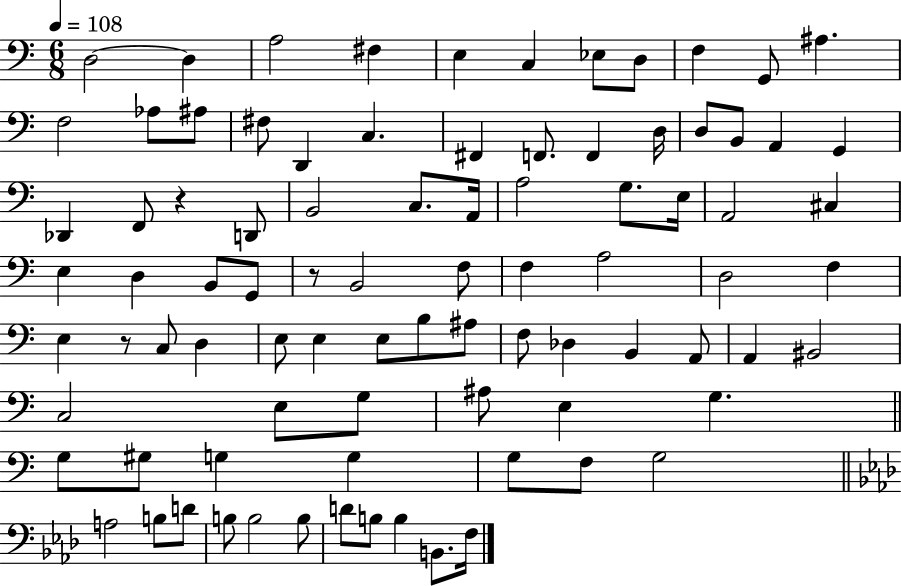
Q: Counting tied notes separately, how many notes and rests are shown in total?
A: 87